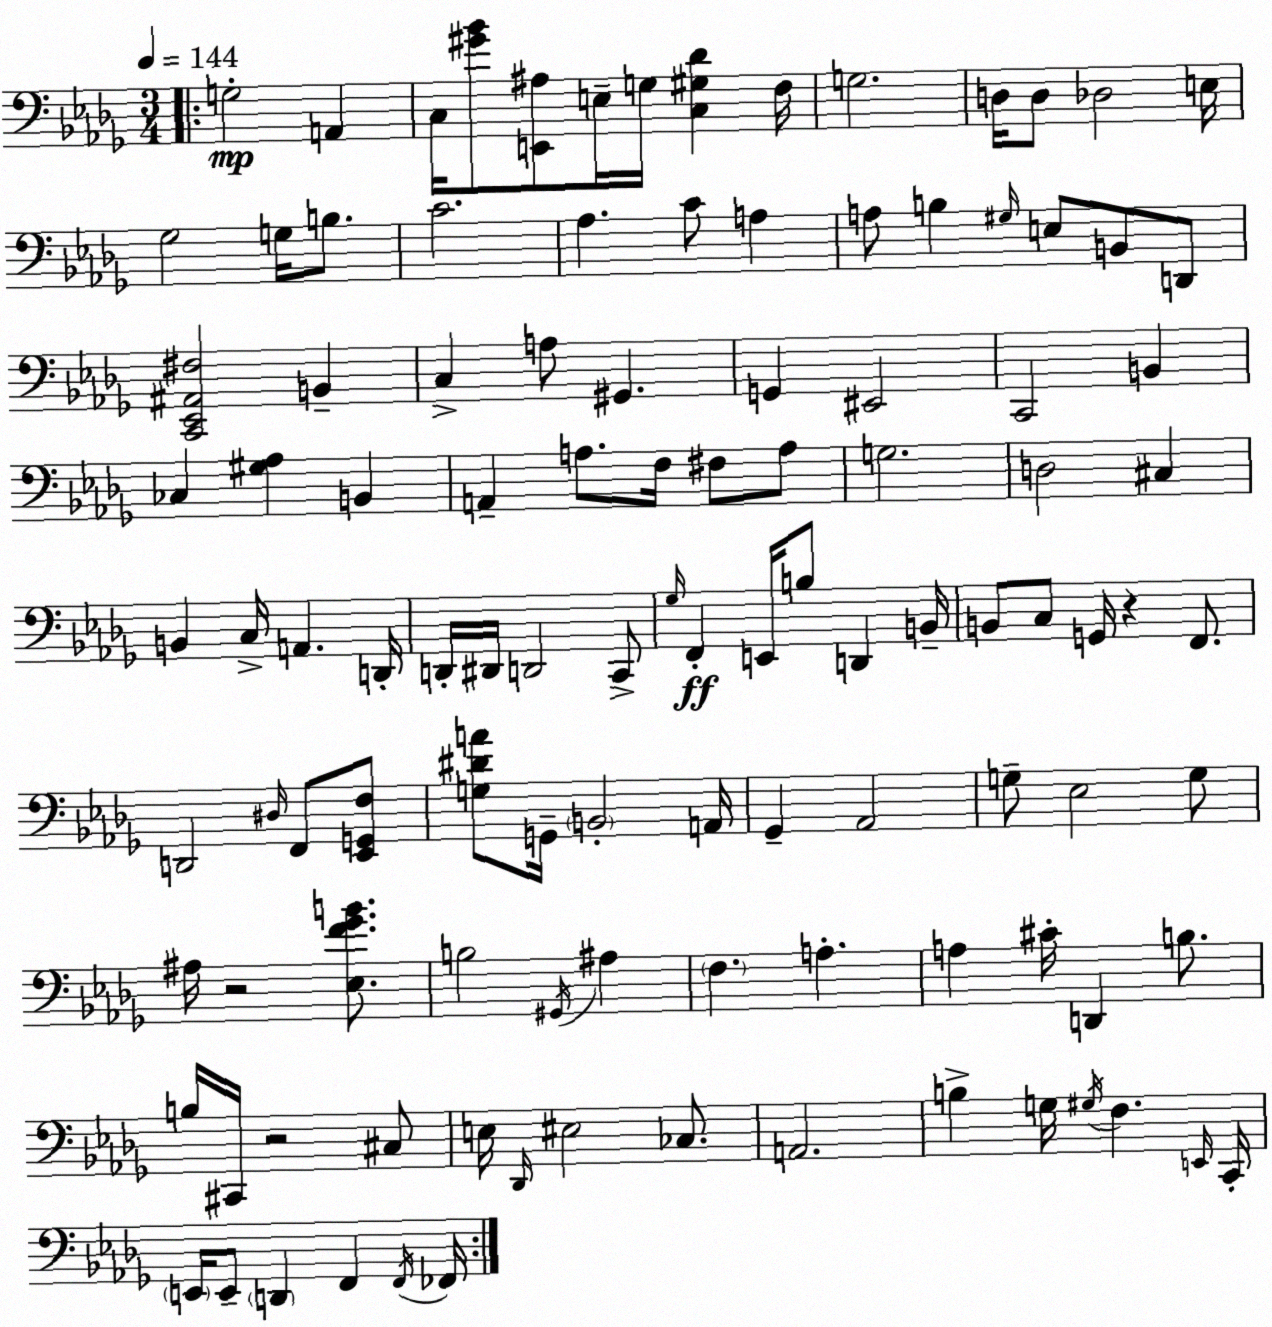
X:1
T:
M:3/4
L:1/8
Q:1/4=144
K:Bbm clef=bass
|: !mp!.=G,4 =A,,2 | C,/2 [^GB] [=E,,^A,] !tenuto!=E,/2 =G,/2 [C,^G,D]2 F,/2 | =G,6 | =D,/2 =D, _D,4 =E,/2 |
G,4 =G,/2 =B,3/2 | C6 | A,3 C =A,2 | =A, =B,2 {^G,/2} =E, =B,, =D,, |
[C,,E,,^A,,^F,]4 !tenuto!=B,,2 | !accent!C,2 =A, ^G,,3 | =G,,2 ^E,,4 | C,,4 =B,,2 |
_C,2 [^G,A,]2 =B,,2 | !tenuto!=A,,2 =A,3/2 F,/2 ^F, =A, | =G,6 | =D,4 ^C,2 |
=B,,2 !accent!C,/2 =A,,3 .=D,,/2 | .=D,,/2 ^D,,/2 =D,,4 !accent!C,, | {G,/2} !ff!.F,,2 =E,,/2 =B, =D,,2 !tenuto!=B,,/2 | =B,, C, =G,,/2 z2 F,,3/2 |
=D,,4 {^D,/2} F,, [E,,=G,,F,] | [=G,^D=A] !tenuto!=G,,/2 .=B,,4 =A,,/2 | !tenuto!G,,2 A,,4 | !tenuto!=G, E,4 =G, |
^A,/2 z4 [E,FG=B]3/2 | =B,4 {/^G,,/2} ^A,2 | F,3 .=A,3 | =A,2 .^C/2 =D,,2 =B,3/2 |
=B,/2 ^C,,/2 z4 ^C, | =E,/2 {D,,/2} ^E,4 _C,3/2 | =A,,6 | !accent!=B,2 =G,/2 {/^G,/2} F,3 {=E,,/2} .C,,/2 |
=E,,/2 !tenuto!=E,, =D,,2 F,,2 {/F,,/2} _F,,/2 :|